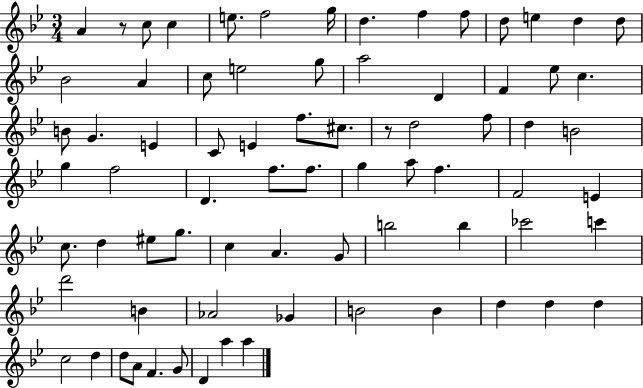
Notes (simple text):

A4/q R/e C5/e C5/q E5/e. F5/h G5/s D5/q. F5/q F5/e D5/e E5/q D5/q D5/e Bb4/h A4/q C5/e E5/h G5/e A5/h D4/q F4/q Eb5/e C5/q. B4/e G4/q. E4/q C4/e E4/q F5/e. C#5/e. R/e D5/h F5/e D5/q B4/h G5/q F5/h D4/q. F5/e. F5/e. G5/q A5/e F5/q. F4/h E4/q C5/e. D5/q E#5/e G5/e. C5/q A4/q. G4/e B5/h B5/q Cb6/h C6/q D6/h B4/q Ab4/h Gb4/q B4/h B4/q D5/q D5/q D5/q C5/h D5/q D5/e A4/e F4/q. G4/e D4/q A5/q A5/q